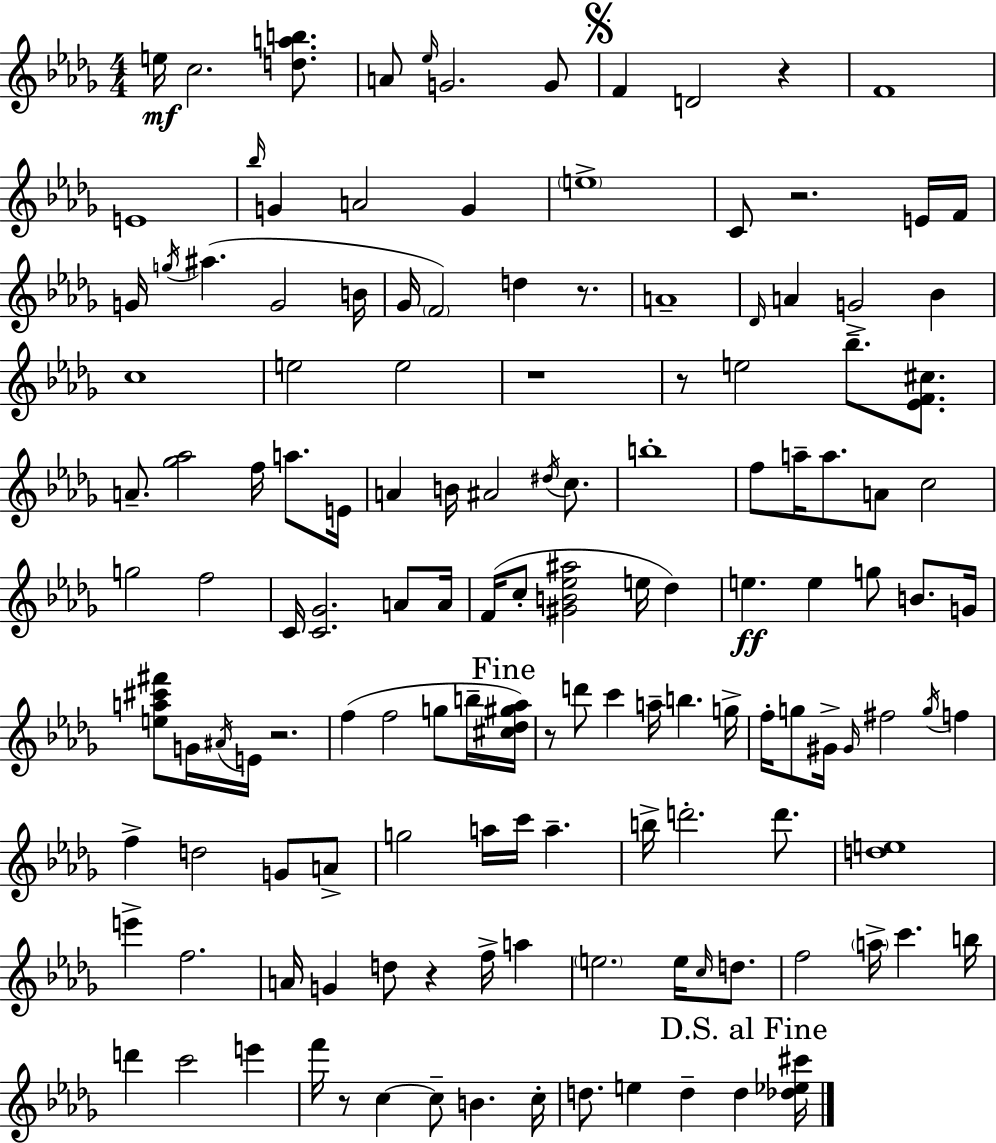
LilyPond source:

{
  \clef treble
  \numericTimeSignature
  \time 4/4
  \key bes \minor
  e''16\mf c''2. <d'' a'' b''>8. | a'8 \grace { ees''16 } g'2. g'8 | \mark \markup { \musicglyph "scripts.segno" } f'4 d'2 r4 | f'1 | \break e'1 | \grace { bes''16 } g'4 a'2 g'4 | \parenthesize e''1-> | c'8 r2. e'16 f'16 | \break g'16 \acciaccatura { g''16 } ais''4.( g'2 b'16 | ges'16 \parenthesize f'2) d''4 r8. | a'1-- | \grace { des'16 } a'4 g'2-> bes'4 | \break c''1 | e''2 e''2 | r1 | r8 e''2 bes''8.-- <ees' f' cis''>8. | \break a'8.-- <ges'' aes''>2 f''16 a''8. e'16 | a'4 b'16 ais'2 \acciaccatura { dis''16 } c''8. | b''1-. | f''8 a''16-- a''8. a'8 c''2 | \break g''2 f''2 | c'16 <c' ges'>2. a'8 a'16 | f'16( c''8-. <gis' b' ees'' ais''>2 e''16 des''4) | e''4.\ff e''4 g''8 b'8. g'16 | \break <e'' a'' cis''' fis'''>8 g'16 \acciaccatura { ais'16 } e'16 r2. | f''4( f''2 g''8 b''16-- <cis'' des'' gis'' aes''>16) | \once \override Score.RehearsalMark.break-visibility = #begin-of-line-invisible \once \override Score.RehearsalMark.self-alignment-X = #RIGHT \mark "Fine" r8 d'''8 c'''4 a''16-- b''4. g''16-> | f''16-. g''8 gis'16-> \grace { gis'16 } fis''2 \acciaccatura { g''16 } f''4 | \break f''4-> d''2 g'8 a'8-> | g''2 a''16 c'''16 a''4.-- | b''16-> d'''2.-. d'''8. | <d'' e''>1 | \break e'''4-> f''2. | a'16 g'4 d''8 r4 f''16-> a''4 | \parenthesize e''2. e''16 \grace { c''16 } d''8. | f''2 \parenthesize a''16-> c'''4. b''16 | \break d'''4 c'''2 e'''4 | f'''16 r8 c''4~ c''8-- b'4. c''16-. | d''8. e''4 d''4-- d''4 <des'' ees'' cis'''>16 | \once \override Score.RehearsalMark.break-visibility = #begin-of-line-invisible \once \override Score.RehearsalMark.self-alignment-X = #RIGHT \mark "D.S. al Fine" \bar "|."
}